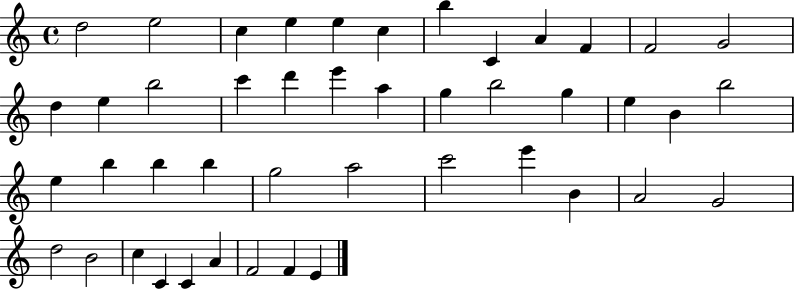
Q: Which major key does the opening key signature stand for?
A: C major